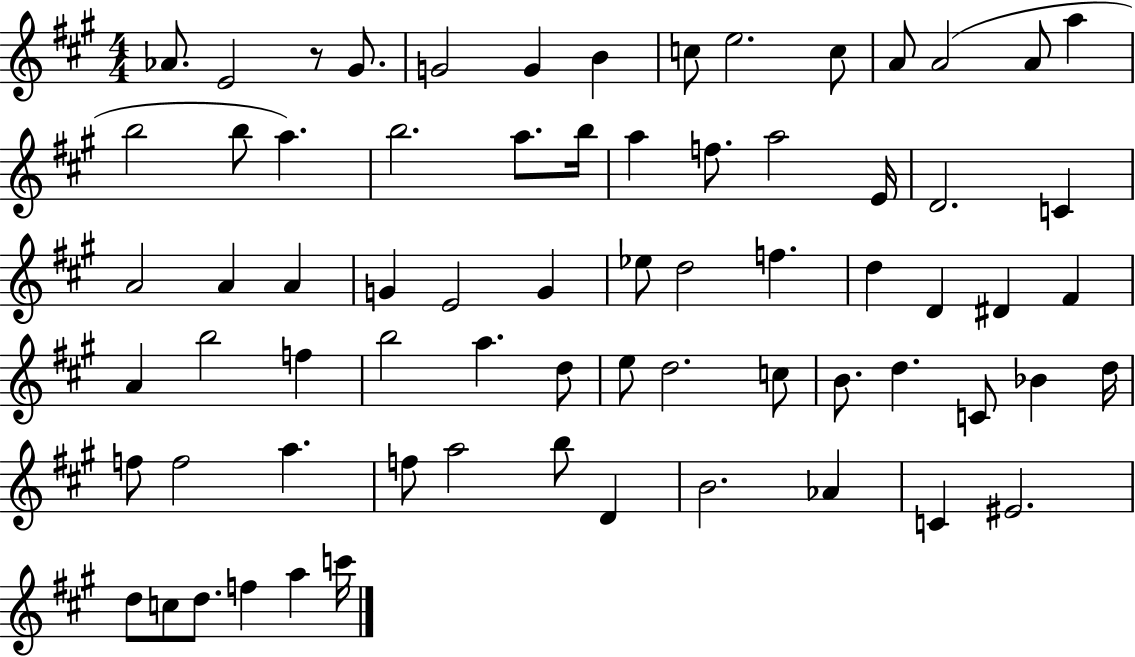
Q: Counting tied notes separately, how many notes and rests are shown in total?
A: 70